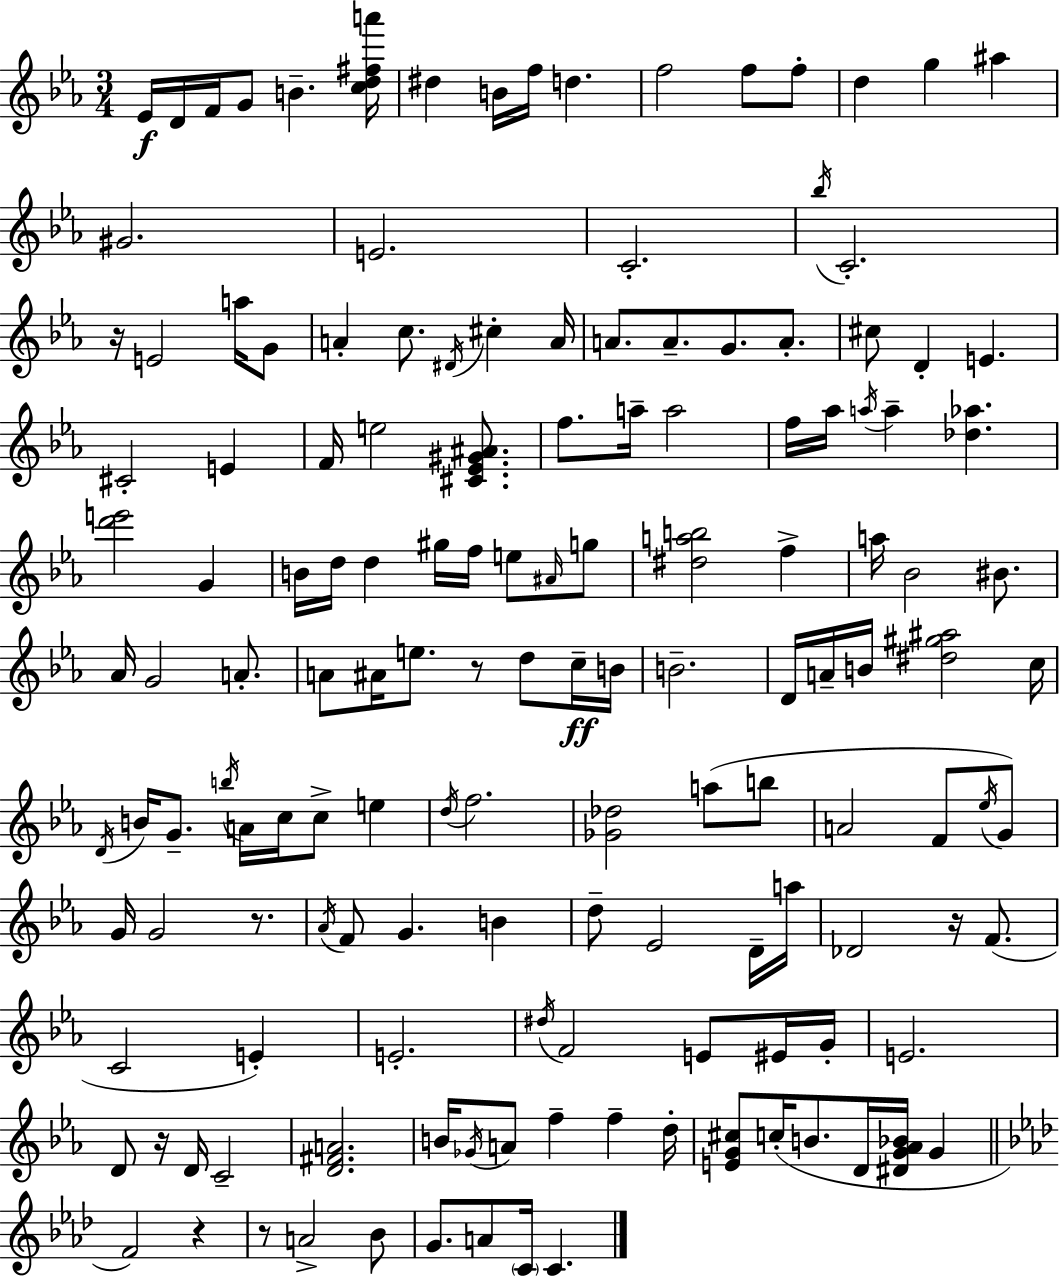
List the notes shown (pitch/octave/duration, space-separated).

Eb4/s D4/s F4/s G4/e B4/q. [C5,D5,F#5,A6]/s D#5/q B4/s F5/s D5/q. F5/h F5/e F5/e D5/q G5/q A#5/q G#4/h. E4/h. C4/h. {Bb5/s} C4/h. R/s E4/h A5/s G4/e A4/q C5/e. {D#4/s} C#5/q A4/s A4/e. A4/e. G4/e. A4/e. C#5/e D4/q E4/q. C#4/h E4/q F4/s E5/h [C#4,Eb4,G#4,A#4]/e. F5/e. A5/s A5/h F5/s Ab5/s {A5/s} A5/q [Db5,Ab5]/q. [D6,E6]/h G4/q B4/s D5/s D5/q G#5/s F5/s E5/e {A#4/s} G5/e [D#5,A5,B5]/h F5/q A5/s Bb4/h B#4/e. Ab4/s G4/h A4/e. A4/e A#4/s E5/e. R/e D5/e C5/s B4/s B4/h. D4/s A4/s B4/s [D#5,G#5,A#5]/h C5/s {D4/s} B4/s G4/e. {B5/s} A4/s C5/s C5/e E5/q {D5/s} F5/h. [Gb4,Db5]/h A5/e B5/e A4/h F4/e {Eb5/s} G4/e G4/s G4/h R/e. {Ab4/s} F4/e G4/q. B4/q D5/e Eb4/h D4/s A5/s Db4/h R/s F4/e. C4/h E4/q E4/h. {D#5/s} F4/h E4/e E#4/s G4/s E4/h. D4/e R/s D4/s C4/h [D4,F#4,A4]/h. B4/s {Gb4/s} A4/e F5/q F5/q D5/s [E4,G4,C#5]/e C5/s B4/e. D4/s [D#4,G4,Ab4,Bb4]/s G4/q F4/h R/q R/e A4/h Bb4/e G4/e. A4/e C4/s C4/q.